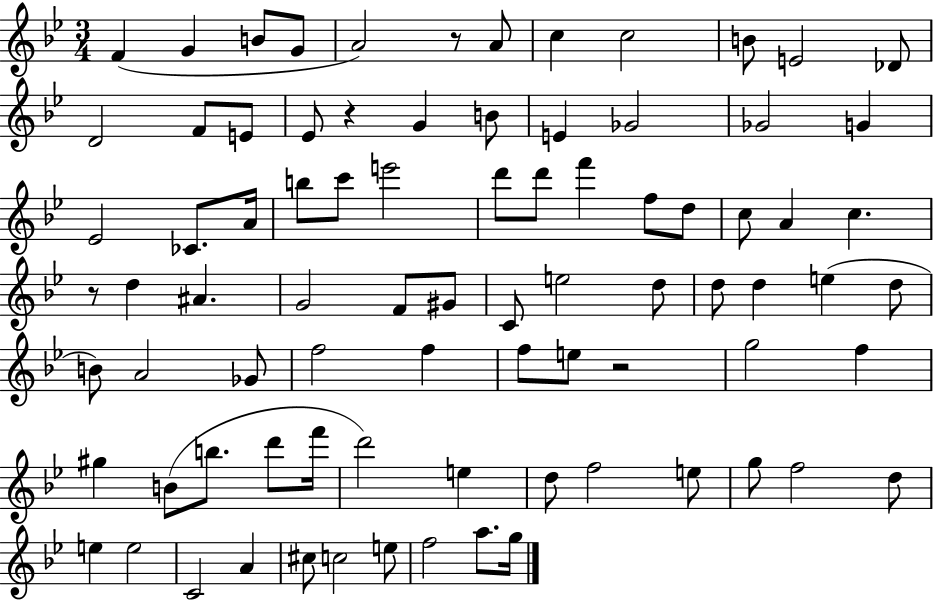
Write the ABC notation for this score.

X:1
T:
M:3/4
L:1/8
K:Bb
(F2 G2 =B G | A4) z A | c2 c4 | =B =E4 _D |
D4 F =E | E z2 G2 =B | =E2 _G4 | _G4 =G2 |
E4 _C3/2 A/2 | =b c' =e'4 | d' d' f'2 f d | c A2 c3 |
z d2 ^A3 | G4 F ^G | C =e4 d | d d2 (=e2 d |
=B) A4 _G | f4 f2 | f =e z4 | g4 f2 |
^g2 (=B =b3/2 d' f'/2 | d'4) =e2 | d f4 =e | g f4 d |
=e2 =e4 | C4 A2 | ^c =c4 =e | f4 a3/2 g/2 |]